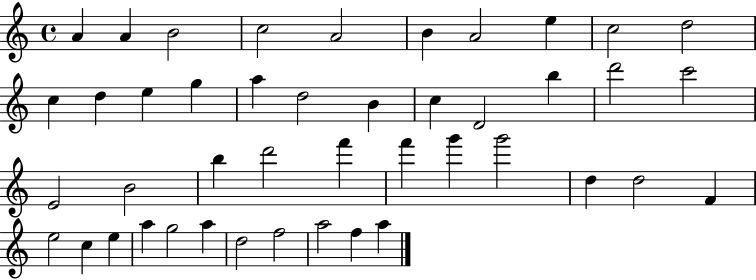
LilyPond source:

{
  \clef treble
  \time 4/4
  \defaultTimeSignature
  \key c \major
  a'4 a'4 b'2 | c''2 a'2 | b'4 a'2 e''4 | c''2 d''2 | \break c''4 d''4 e''4 g''4 | a''4 d''2 b'4 | c''4 d'2 b''4 | d'''2 c'''2 | \break e'2 b'2 | b''4 d'''2 f'''4 | f'''4 g'''4 g'''2 | d''4 d''2 f'4 | \break e''2 c''4 e''4 | a''4 g''2 a''4 | d''2 f''2 | a''2 f''4 a''4 | \break \bar "|."
}